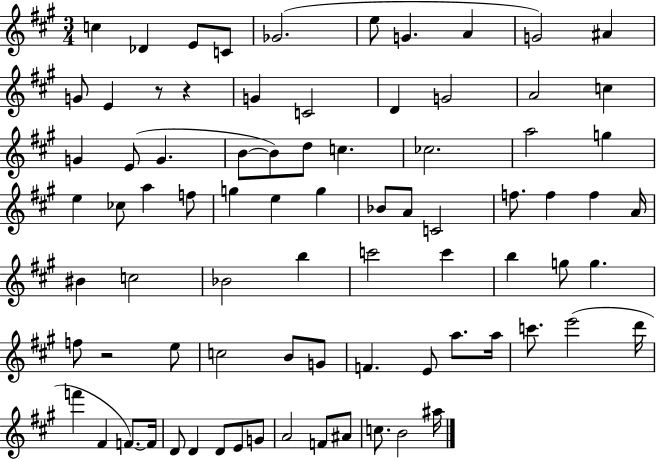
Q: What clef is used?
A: treble